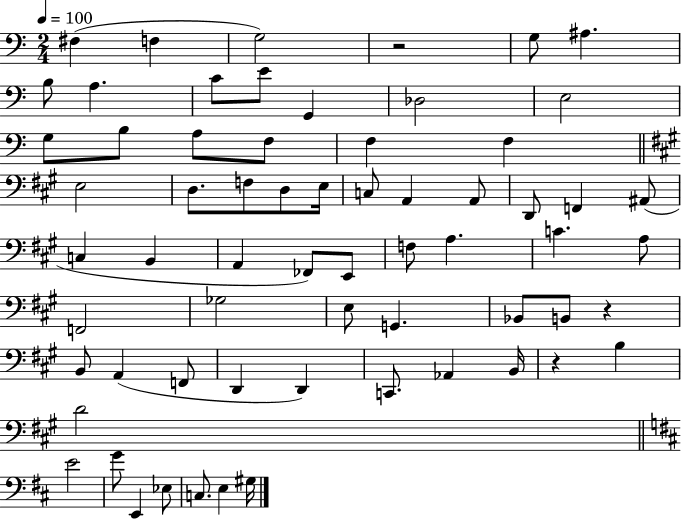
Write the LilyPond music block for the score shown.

{
  \clef bass
  \numericTimeSignature
  \time 2/4
  \key c \major
  \tempo 4 = 100
  fis4( f4 | g2) | r2 | g8 ais4. | \break b8 a4. | c'8 e'8 g,4 | des2 | e2 | \break g8 b8 a8 f8 | f4 f4 | \bar "||" \break \key a \major e2 | d8. f8 d8 e16 | c8 a,4 a,8 | d,8 f,4 ais,8( | \break c4 b,4 | a,4 fes,8) e,8 | f8 a4. | c'4. a8 | \break f,2 | ges2 | e8 g,4. | bes,8 b,8 r4 | \break b,8 a,4( f,8 | d,4 d,4) | c,8. aes,4 b,16 | r4 b4 | \break d'2 | \bar "||" \break \key d \major e'2 | g'8 e,4 ees8 | c8. e4 gis16 | \bar "|."
}